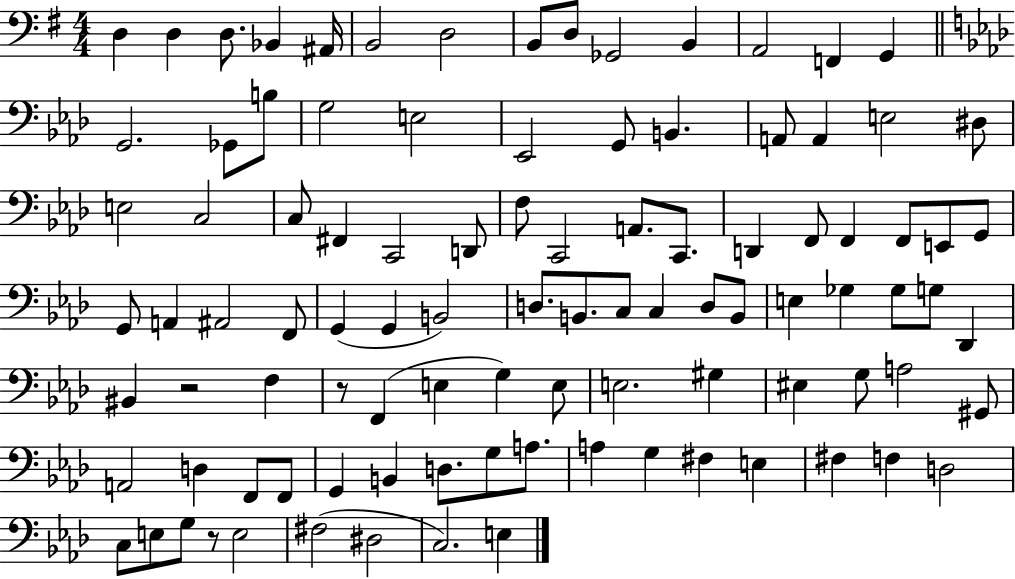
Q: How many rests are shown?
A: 3